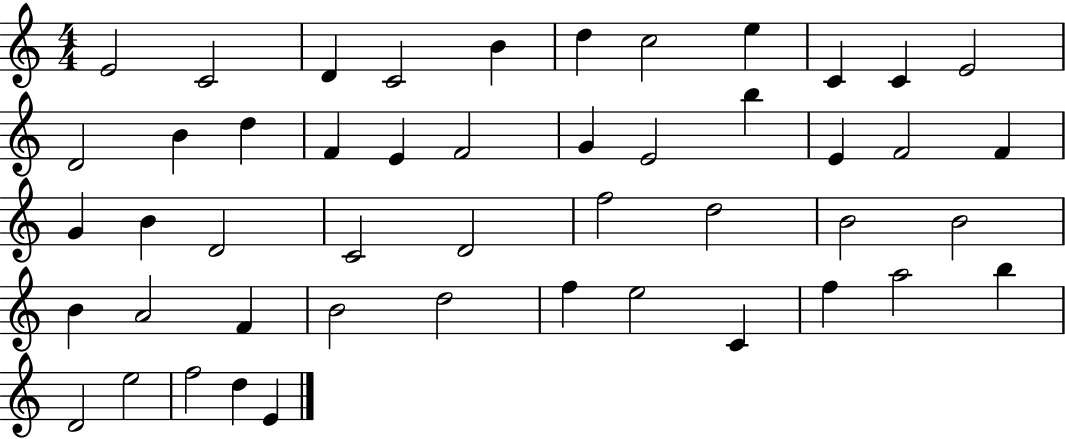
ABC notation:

X:1
T:
M:4/4
L:1/8
K:C
E4 C4 | D2 C4 B2 | d2 c4 e2 | C2 C2 E4 |
D4 B2 d2 | F2 E2 F4 | G2 E4 b2 | E2 F4 F2 |
G2 B2 D4 | C4 D4 | f4 d4 | B4 B4 |
B2 A4 F2 | B4 d4 | f2 e4 C2 | f2 a4 b2 |
D4 e4 | f4 d2 E2 |]